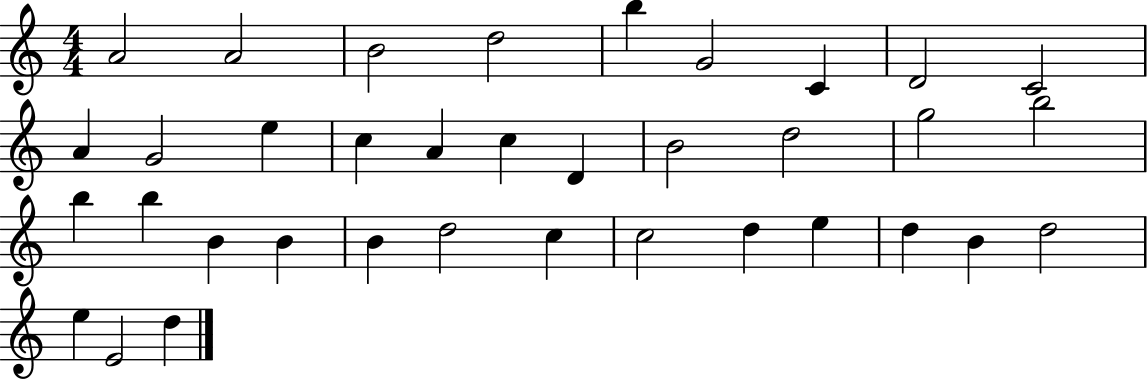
X:1
T:
M:4/4
L:1/8
K:C
A4 A4 | B4 d4 | b2 G4 C2 | D4 C4 |
A2 G4 e2 | c2 A2 c2 D2 | B4 d4 | g4 b4 |
b2 b2 B2 B2 | B2 d4 c2 | c4 d2 e2 | d2 B2 d4 |
e2 E4 d2 |]